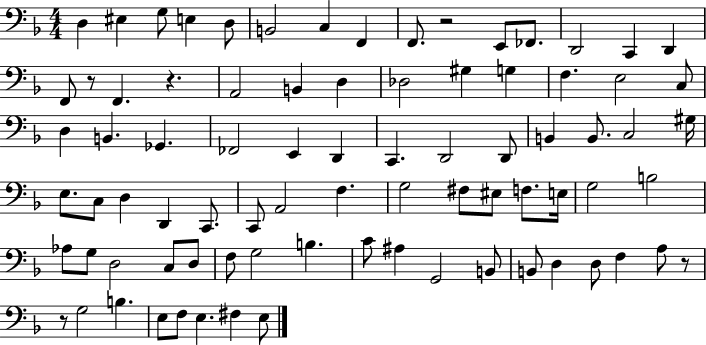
X:1
T:
M:4/4
L:1/8
K:F clef=bass
D,2 ^E,2 G, =E,2 D, | =B,,4 C,2 F,,2 | F,,3/2 z4 E,, _F,,3/2 | D,,4 C,,2 D,,2 |
F,, z F,,3 z3 | A,,4 =B,,2 D,2 | _D,4 ^G,2 =G,2 | F,3 E,4 C, |
D,2 =B,,3 _G,,3 | _F,,4 E,,2 D,,2 | C,,3 D,,4 D,, | =B,,2 =B,,3/2 C,4 ^G,/2 |
E,3/2 C, D,2 D,,2 C,,3/2 | C,, A,,4 F,3 | G,4 ^F, ^E, =F,3/2 =E,/2 | G,4 =B,4 |
_A, G, D,4 C, D, | F, G,4 =B,3 | C ^A,2 G,,4 =B,, | =B,, D,2 D, F,2 A, z |
z G,4 =B,3 | E, F, E,3 ^F,2 E, |]